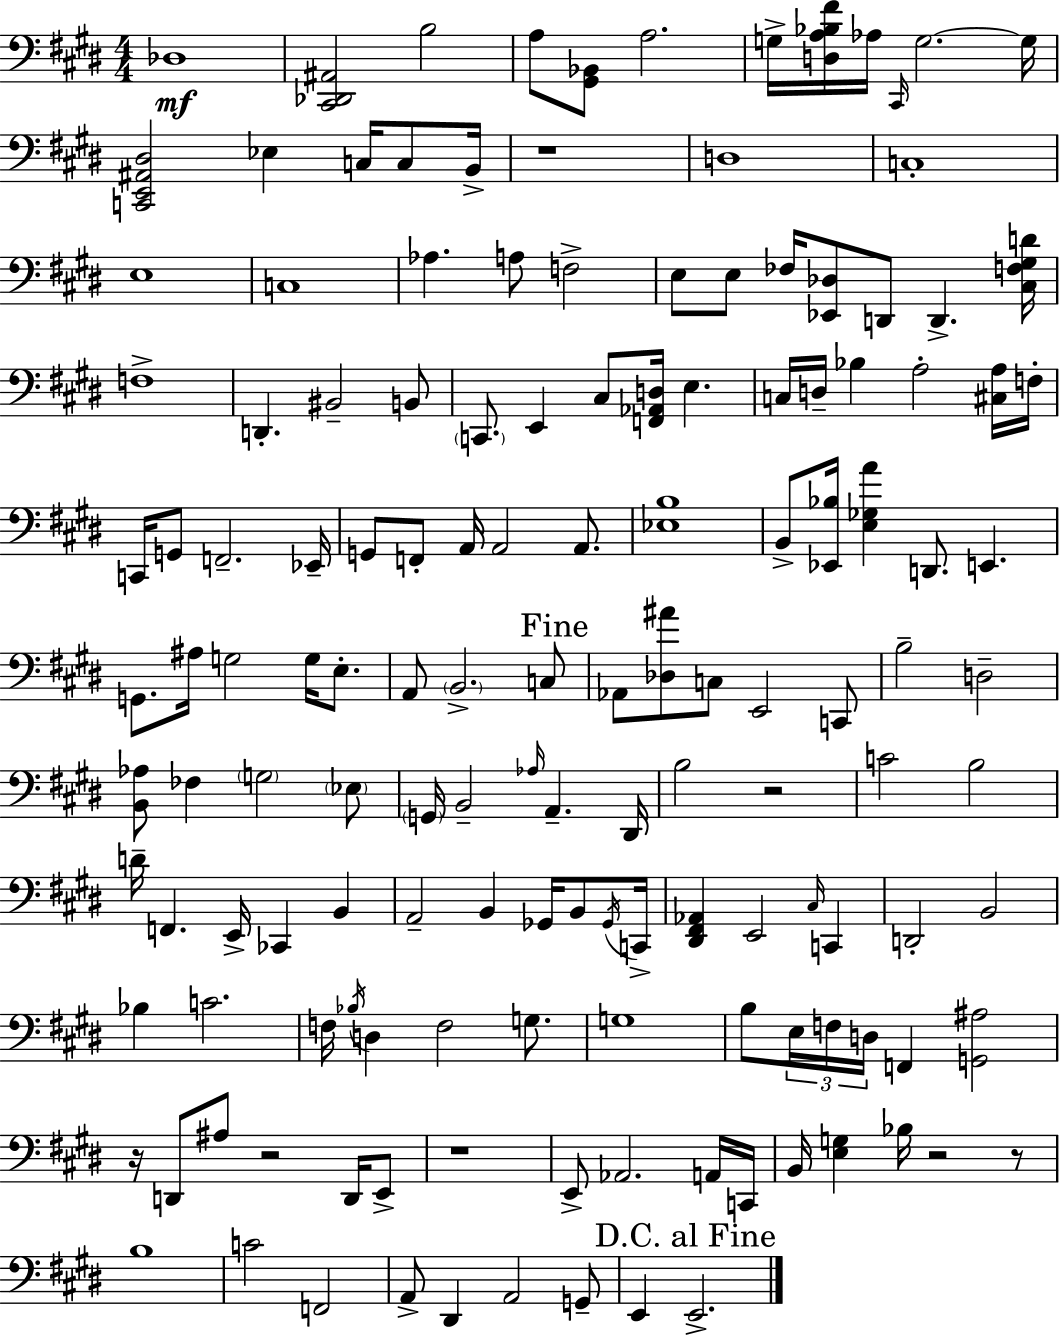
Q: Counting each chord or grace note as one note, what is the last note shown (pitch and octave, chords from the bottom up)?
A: E2